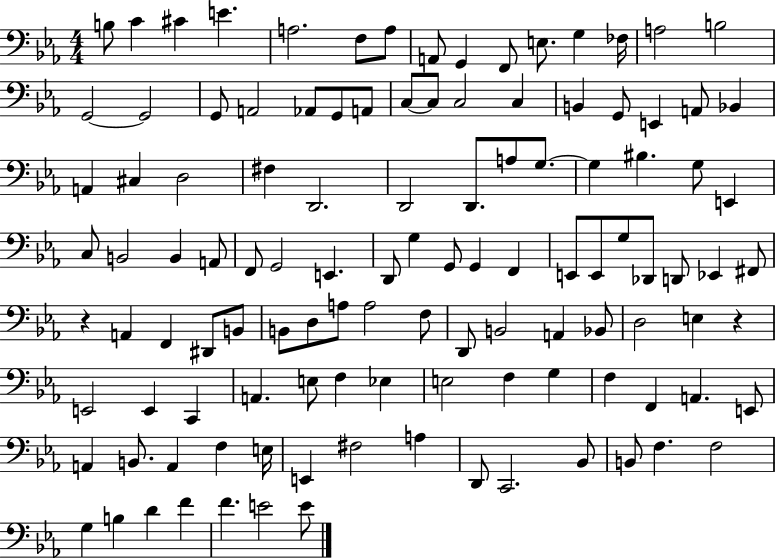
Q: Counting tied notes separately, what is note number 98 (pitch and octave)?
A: E2